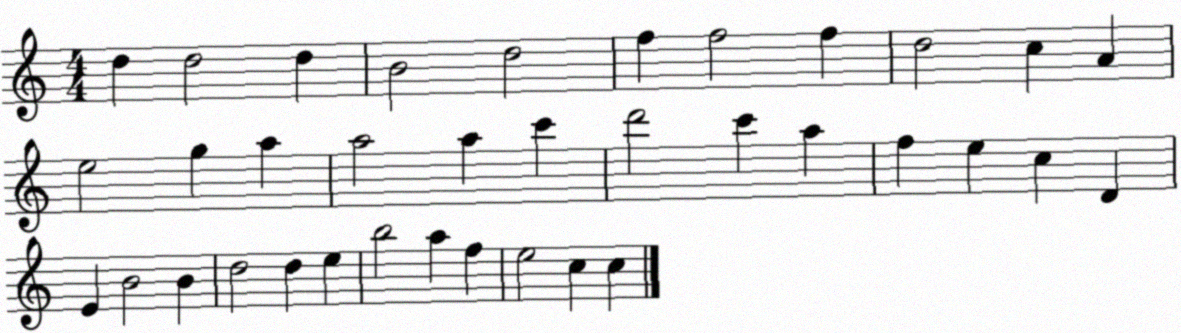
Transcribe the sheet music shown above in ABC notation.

X:1
T:
M:4/4
L:1/8
K:C
d2 d4 d2 | B4 d4 | f2 f4 f2 | d4 c2 A2 |
e4 g2 a2 | a4 a2 c'2 | d'4 c'2 a2 | f2 e2 c2 D2 |
E2 B4 B2 | d4 d2 e2 | b4 a2 f2 | e4 c2 c2 |]